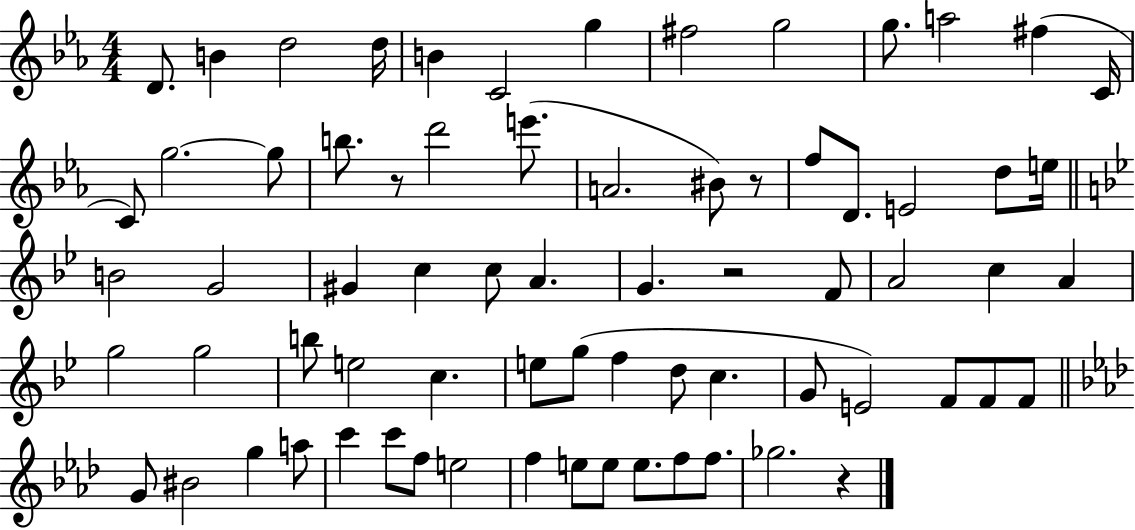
{
  \clef treble
  \numericTimeSignature
  \time 4/4
  \key ees \major
  d'8. b'4 d''2 d''16 | b'4 c'2 g''4 | fis''2 g''2 | g''8. a''2 fis''4( c'16 | \break c'8) g''2.~ g''8 | b''8. r8 d'''2 e'''8.( | a'2. bis'8) r8 | f''8 d'8. e'2 d''8 e''16 | \break \bar "||" \break \key bes \major b'2 g'2 | gis'4 c''4 c''8 a'4. | g'4. r2 f'8 | a'2 c''4 a'4 | \break g''2 g''2 | b''8 e''2 c''4. | e''8 g''8( f''4 d''8 c''4. | g'8 e'2) f'8 f'8 f'8 | \break \bar "||" \break \key aes \major g'8 bis'2 g''4 a''8 | c'''4 c'''8 f''8 e''2 | f''4 e''8 e''8 e''8. f''8 f''8. | ges''2. r4 | \break \bar "|."
}